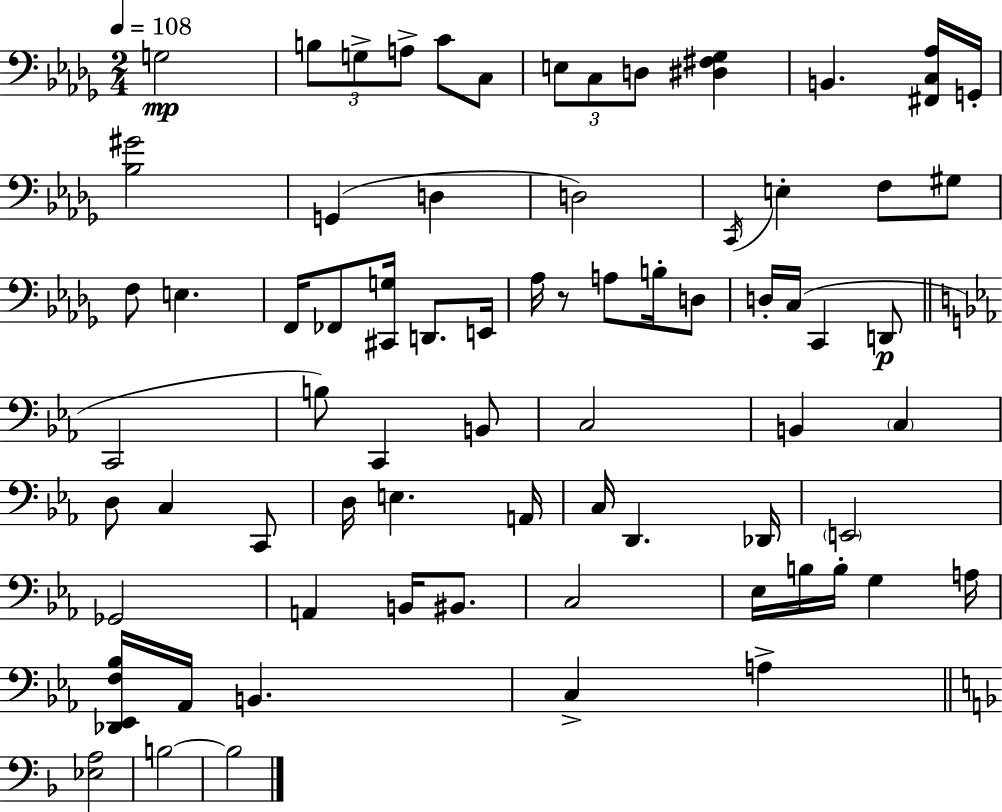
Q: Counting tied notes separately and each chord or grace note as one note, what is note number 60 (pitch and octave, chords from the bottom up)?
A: B3